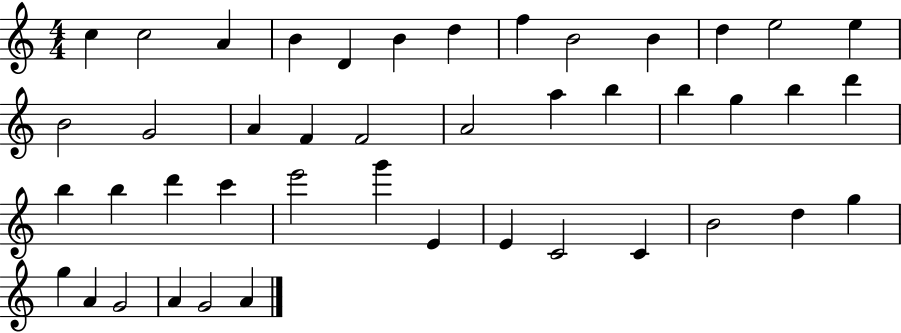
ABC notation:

X:1
T:
M:4/4
L:1/8
K:C
c2 c4 A2 | B2 D2 B2 d2 | f2 B4 B2 | d2 e4 e2 |
B4 G4 | A2 F2 F4 | A4 a2 b2 | b2 g2 b2 d'2 |
b2 b2 d'2 c'2 | e'4 g'2 E2 | E2 C4 C2 | B4 d2 g2 |
g2 A2 G4 | A2 G4 A2 |]